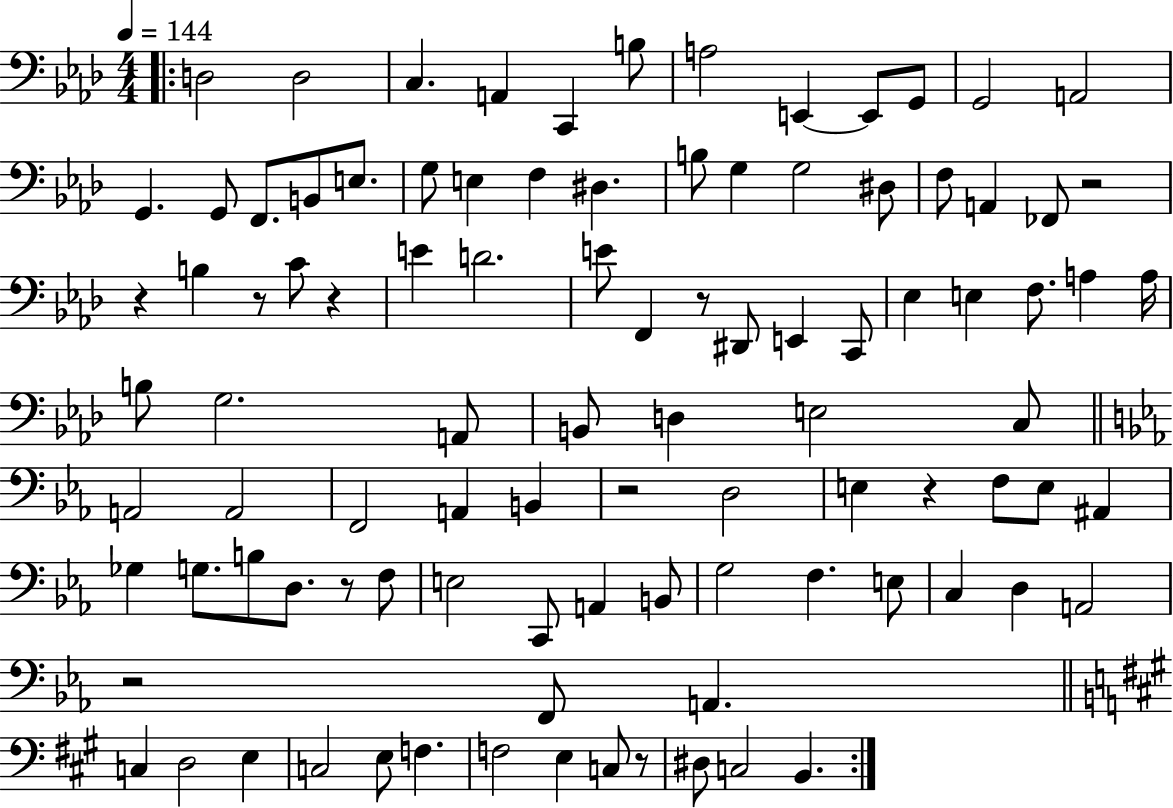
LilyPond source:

{
  \clef bass
  \numericTimeSignature
  \time 4/4
  \key aes \major
  \tempo 4 = 144
  \repeat volta 2 { \bar ".|:" d2 d2 | c4. a,4 c,4 b8 | a2 e,4~ e,8 g,8 | g,2 a,2 | \break g,4. g,8 f,8. b,8 e8. | g8 e4 f4 dis4. | b8 g4 g2 dis8 | f8 a,4 fes,8 r2 | \break r4 b4 r8 c'8 r4 | e'4 d'2. | e'8 f,4 r8 dis,8 e,4 c,8 | ees4 e4 f8. a4 a16 | \break b8 g2. a,8 | b,8 d4 e2 c8 | \bar "||" \break \key c \minor a,2 a,2 | f,2 a,4 b,4 | r2 d2 | e4 r4 f8 e8 ais,4 | \break ges4 g8. b8 d8. r8 f8 | e2 c,8 a,4 b,8 | g2 f4. e8 | c4 d4 a,2 | \break r2 f,8 a,4. | \bar "||" \break \key a \major c4 d2 e4 | c2 e8 f4. | f2 e4 c8 r8 | dis8 c2 b,4. | \break }
}